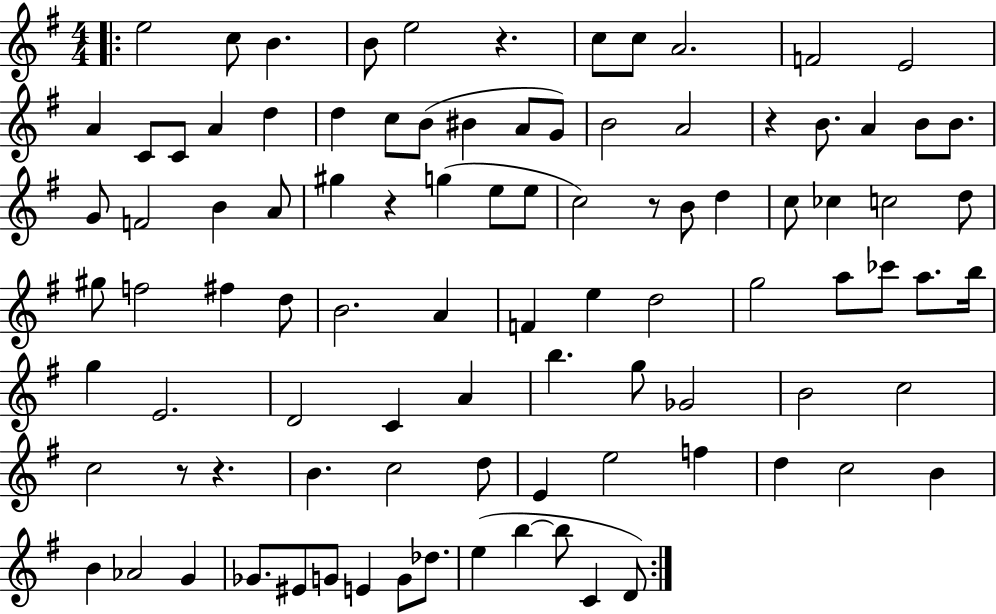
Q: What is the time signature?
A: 4/4